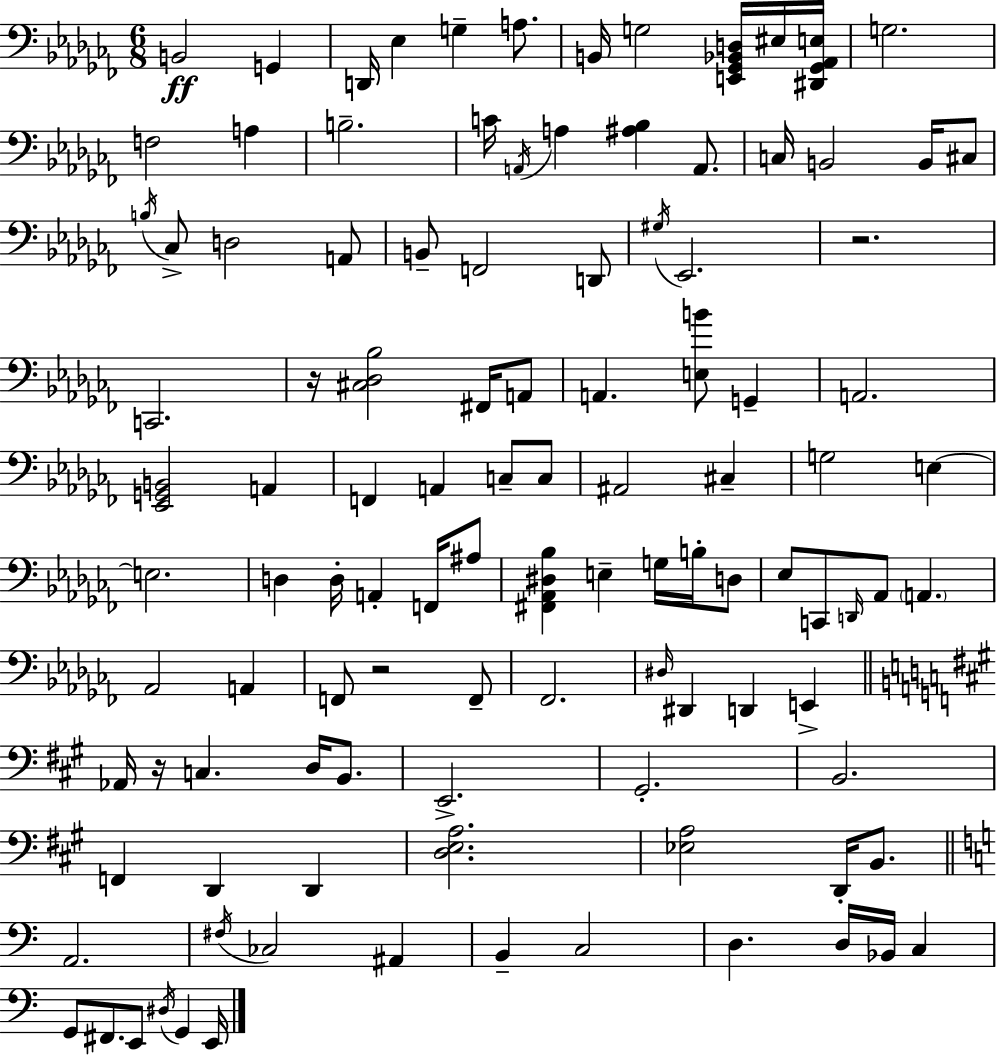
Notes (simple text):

B2/h G2/q D2/s Eb3/q G3/q A3/e. B2/s G3/h [E2,Gb2,Bb2,D3]/s E#3/s [D#2,Gb2,Ab2,E3]/s G3/h. F3/h A3/q B3/h. C4/s {A2/s} A3/q [A#3,Bb3]/q A2/e. C3/s B2/h B2/s C#3/e {B3/s} Cb3/e D3/h A2/e B2/e F2/h D2/e {G#3/s} Eb2/h. R/h. C2/h. R/s [C#3,Db3,Bb3]/h F#2/s A2/e A2/q. [E3,B4]/e G2/q A2/h. [Eb2,G2,B2]/h A2/q F2/q A2/q C3/e C3/e A#2/h C#3/q G3/h E3/q E3/h. D3/q D3/s A2/q F2/s A#3/e [F#2,Ab2,D#3,Bb3]/q E3/q G3/s B3/s D3/e Eb3/e C2/e {D2/s} Ab2/e A2/q. Ab2/h A2/q F2/e R/h F2/e Fb2/h. {D#3/s} D#2/q D2/q E2/q Ab2/s R/s C3/q. D3/s B2/e. E2/h. G#2/h. B2/h. F2/q D2/q D2/q [D3,E3,A3]/h. [Eb3,A3]/h D2/s B2/e. A2/h. {F#3/s} Cb3/h A#2/q B2/q C3/h D3/q. D3/s Bb2/s C3/q G2/e F#2/e. E2/e {D#3/s} G2/q E2/s